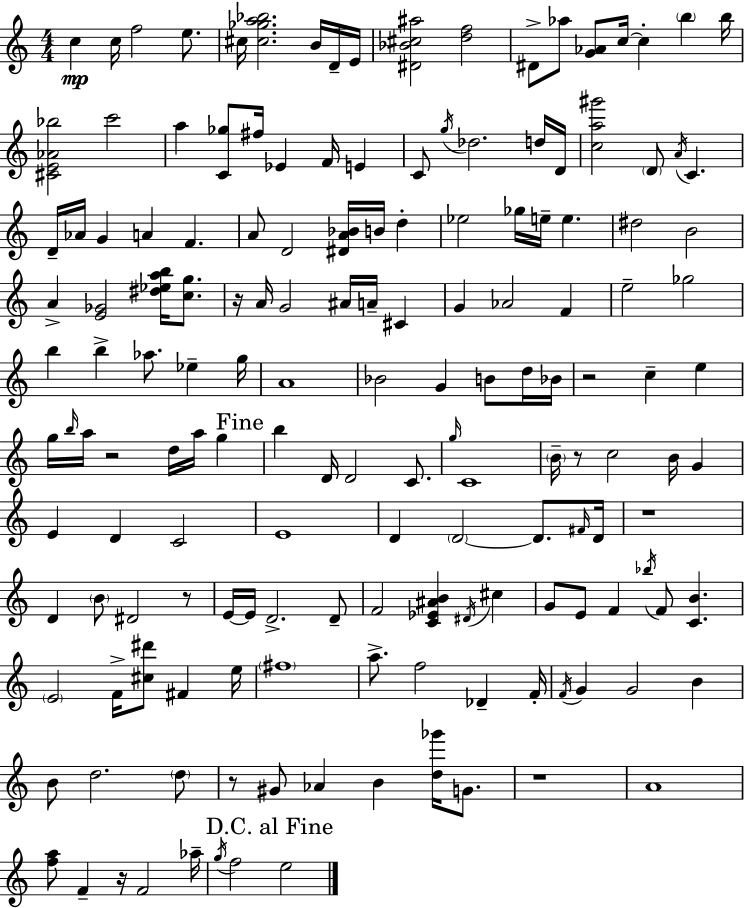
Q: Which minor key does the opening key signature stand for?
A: A minor